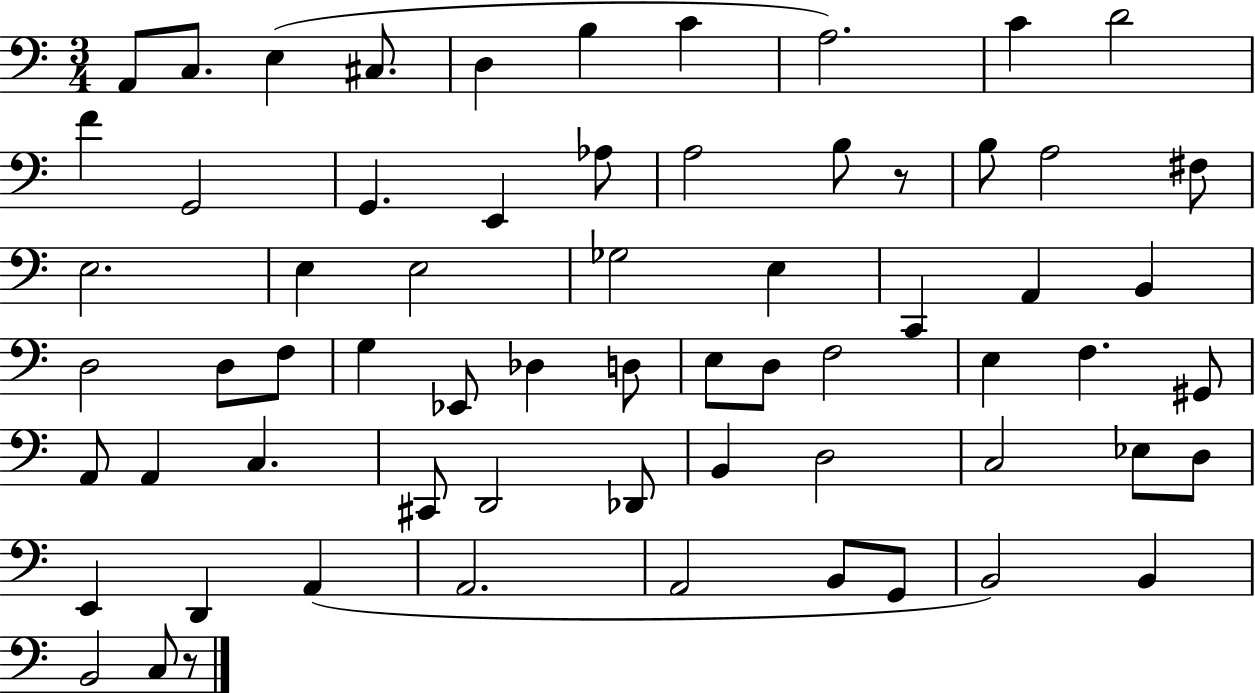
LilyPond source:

{
  \clef bass
  \numericTimeSignature
  \time 3/4
  \key c \major
  a,8 c8. e4( cis8. | d4 b4 c'4 | a2.) | c'4 d'2 | \break f'4 g,2 | g,4. e,4 aes8 | a2 b8 r8 | b8 a2 fis8 | \break e2. | e4 e2 | ges2 e4 | c,4 a,4 b,4 | \break d2 d8 f8 | g4 ees,8 des4 d8 | e8 d8 f2 | e4 f4. gis,8 | \break a,8 a,4 c4. | cis,8 d,2 des,8 | b,4 d2 | c2 ees8 d8 | \break e,4 d,4 a,4( | a,2. | a,2 b,8 g,8 | b,2) b,4 | \break b,2 c8 r8 | \bar "|."
}